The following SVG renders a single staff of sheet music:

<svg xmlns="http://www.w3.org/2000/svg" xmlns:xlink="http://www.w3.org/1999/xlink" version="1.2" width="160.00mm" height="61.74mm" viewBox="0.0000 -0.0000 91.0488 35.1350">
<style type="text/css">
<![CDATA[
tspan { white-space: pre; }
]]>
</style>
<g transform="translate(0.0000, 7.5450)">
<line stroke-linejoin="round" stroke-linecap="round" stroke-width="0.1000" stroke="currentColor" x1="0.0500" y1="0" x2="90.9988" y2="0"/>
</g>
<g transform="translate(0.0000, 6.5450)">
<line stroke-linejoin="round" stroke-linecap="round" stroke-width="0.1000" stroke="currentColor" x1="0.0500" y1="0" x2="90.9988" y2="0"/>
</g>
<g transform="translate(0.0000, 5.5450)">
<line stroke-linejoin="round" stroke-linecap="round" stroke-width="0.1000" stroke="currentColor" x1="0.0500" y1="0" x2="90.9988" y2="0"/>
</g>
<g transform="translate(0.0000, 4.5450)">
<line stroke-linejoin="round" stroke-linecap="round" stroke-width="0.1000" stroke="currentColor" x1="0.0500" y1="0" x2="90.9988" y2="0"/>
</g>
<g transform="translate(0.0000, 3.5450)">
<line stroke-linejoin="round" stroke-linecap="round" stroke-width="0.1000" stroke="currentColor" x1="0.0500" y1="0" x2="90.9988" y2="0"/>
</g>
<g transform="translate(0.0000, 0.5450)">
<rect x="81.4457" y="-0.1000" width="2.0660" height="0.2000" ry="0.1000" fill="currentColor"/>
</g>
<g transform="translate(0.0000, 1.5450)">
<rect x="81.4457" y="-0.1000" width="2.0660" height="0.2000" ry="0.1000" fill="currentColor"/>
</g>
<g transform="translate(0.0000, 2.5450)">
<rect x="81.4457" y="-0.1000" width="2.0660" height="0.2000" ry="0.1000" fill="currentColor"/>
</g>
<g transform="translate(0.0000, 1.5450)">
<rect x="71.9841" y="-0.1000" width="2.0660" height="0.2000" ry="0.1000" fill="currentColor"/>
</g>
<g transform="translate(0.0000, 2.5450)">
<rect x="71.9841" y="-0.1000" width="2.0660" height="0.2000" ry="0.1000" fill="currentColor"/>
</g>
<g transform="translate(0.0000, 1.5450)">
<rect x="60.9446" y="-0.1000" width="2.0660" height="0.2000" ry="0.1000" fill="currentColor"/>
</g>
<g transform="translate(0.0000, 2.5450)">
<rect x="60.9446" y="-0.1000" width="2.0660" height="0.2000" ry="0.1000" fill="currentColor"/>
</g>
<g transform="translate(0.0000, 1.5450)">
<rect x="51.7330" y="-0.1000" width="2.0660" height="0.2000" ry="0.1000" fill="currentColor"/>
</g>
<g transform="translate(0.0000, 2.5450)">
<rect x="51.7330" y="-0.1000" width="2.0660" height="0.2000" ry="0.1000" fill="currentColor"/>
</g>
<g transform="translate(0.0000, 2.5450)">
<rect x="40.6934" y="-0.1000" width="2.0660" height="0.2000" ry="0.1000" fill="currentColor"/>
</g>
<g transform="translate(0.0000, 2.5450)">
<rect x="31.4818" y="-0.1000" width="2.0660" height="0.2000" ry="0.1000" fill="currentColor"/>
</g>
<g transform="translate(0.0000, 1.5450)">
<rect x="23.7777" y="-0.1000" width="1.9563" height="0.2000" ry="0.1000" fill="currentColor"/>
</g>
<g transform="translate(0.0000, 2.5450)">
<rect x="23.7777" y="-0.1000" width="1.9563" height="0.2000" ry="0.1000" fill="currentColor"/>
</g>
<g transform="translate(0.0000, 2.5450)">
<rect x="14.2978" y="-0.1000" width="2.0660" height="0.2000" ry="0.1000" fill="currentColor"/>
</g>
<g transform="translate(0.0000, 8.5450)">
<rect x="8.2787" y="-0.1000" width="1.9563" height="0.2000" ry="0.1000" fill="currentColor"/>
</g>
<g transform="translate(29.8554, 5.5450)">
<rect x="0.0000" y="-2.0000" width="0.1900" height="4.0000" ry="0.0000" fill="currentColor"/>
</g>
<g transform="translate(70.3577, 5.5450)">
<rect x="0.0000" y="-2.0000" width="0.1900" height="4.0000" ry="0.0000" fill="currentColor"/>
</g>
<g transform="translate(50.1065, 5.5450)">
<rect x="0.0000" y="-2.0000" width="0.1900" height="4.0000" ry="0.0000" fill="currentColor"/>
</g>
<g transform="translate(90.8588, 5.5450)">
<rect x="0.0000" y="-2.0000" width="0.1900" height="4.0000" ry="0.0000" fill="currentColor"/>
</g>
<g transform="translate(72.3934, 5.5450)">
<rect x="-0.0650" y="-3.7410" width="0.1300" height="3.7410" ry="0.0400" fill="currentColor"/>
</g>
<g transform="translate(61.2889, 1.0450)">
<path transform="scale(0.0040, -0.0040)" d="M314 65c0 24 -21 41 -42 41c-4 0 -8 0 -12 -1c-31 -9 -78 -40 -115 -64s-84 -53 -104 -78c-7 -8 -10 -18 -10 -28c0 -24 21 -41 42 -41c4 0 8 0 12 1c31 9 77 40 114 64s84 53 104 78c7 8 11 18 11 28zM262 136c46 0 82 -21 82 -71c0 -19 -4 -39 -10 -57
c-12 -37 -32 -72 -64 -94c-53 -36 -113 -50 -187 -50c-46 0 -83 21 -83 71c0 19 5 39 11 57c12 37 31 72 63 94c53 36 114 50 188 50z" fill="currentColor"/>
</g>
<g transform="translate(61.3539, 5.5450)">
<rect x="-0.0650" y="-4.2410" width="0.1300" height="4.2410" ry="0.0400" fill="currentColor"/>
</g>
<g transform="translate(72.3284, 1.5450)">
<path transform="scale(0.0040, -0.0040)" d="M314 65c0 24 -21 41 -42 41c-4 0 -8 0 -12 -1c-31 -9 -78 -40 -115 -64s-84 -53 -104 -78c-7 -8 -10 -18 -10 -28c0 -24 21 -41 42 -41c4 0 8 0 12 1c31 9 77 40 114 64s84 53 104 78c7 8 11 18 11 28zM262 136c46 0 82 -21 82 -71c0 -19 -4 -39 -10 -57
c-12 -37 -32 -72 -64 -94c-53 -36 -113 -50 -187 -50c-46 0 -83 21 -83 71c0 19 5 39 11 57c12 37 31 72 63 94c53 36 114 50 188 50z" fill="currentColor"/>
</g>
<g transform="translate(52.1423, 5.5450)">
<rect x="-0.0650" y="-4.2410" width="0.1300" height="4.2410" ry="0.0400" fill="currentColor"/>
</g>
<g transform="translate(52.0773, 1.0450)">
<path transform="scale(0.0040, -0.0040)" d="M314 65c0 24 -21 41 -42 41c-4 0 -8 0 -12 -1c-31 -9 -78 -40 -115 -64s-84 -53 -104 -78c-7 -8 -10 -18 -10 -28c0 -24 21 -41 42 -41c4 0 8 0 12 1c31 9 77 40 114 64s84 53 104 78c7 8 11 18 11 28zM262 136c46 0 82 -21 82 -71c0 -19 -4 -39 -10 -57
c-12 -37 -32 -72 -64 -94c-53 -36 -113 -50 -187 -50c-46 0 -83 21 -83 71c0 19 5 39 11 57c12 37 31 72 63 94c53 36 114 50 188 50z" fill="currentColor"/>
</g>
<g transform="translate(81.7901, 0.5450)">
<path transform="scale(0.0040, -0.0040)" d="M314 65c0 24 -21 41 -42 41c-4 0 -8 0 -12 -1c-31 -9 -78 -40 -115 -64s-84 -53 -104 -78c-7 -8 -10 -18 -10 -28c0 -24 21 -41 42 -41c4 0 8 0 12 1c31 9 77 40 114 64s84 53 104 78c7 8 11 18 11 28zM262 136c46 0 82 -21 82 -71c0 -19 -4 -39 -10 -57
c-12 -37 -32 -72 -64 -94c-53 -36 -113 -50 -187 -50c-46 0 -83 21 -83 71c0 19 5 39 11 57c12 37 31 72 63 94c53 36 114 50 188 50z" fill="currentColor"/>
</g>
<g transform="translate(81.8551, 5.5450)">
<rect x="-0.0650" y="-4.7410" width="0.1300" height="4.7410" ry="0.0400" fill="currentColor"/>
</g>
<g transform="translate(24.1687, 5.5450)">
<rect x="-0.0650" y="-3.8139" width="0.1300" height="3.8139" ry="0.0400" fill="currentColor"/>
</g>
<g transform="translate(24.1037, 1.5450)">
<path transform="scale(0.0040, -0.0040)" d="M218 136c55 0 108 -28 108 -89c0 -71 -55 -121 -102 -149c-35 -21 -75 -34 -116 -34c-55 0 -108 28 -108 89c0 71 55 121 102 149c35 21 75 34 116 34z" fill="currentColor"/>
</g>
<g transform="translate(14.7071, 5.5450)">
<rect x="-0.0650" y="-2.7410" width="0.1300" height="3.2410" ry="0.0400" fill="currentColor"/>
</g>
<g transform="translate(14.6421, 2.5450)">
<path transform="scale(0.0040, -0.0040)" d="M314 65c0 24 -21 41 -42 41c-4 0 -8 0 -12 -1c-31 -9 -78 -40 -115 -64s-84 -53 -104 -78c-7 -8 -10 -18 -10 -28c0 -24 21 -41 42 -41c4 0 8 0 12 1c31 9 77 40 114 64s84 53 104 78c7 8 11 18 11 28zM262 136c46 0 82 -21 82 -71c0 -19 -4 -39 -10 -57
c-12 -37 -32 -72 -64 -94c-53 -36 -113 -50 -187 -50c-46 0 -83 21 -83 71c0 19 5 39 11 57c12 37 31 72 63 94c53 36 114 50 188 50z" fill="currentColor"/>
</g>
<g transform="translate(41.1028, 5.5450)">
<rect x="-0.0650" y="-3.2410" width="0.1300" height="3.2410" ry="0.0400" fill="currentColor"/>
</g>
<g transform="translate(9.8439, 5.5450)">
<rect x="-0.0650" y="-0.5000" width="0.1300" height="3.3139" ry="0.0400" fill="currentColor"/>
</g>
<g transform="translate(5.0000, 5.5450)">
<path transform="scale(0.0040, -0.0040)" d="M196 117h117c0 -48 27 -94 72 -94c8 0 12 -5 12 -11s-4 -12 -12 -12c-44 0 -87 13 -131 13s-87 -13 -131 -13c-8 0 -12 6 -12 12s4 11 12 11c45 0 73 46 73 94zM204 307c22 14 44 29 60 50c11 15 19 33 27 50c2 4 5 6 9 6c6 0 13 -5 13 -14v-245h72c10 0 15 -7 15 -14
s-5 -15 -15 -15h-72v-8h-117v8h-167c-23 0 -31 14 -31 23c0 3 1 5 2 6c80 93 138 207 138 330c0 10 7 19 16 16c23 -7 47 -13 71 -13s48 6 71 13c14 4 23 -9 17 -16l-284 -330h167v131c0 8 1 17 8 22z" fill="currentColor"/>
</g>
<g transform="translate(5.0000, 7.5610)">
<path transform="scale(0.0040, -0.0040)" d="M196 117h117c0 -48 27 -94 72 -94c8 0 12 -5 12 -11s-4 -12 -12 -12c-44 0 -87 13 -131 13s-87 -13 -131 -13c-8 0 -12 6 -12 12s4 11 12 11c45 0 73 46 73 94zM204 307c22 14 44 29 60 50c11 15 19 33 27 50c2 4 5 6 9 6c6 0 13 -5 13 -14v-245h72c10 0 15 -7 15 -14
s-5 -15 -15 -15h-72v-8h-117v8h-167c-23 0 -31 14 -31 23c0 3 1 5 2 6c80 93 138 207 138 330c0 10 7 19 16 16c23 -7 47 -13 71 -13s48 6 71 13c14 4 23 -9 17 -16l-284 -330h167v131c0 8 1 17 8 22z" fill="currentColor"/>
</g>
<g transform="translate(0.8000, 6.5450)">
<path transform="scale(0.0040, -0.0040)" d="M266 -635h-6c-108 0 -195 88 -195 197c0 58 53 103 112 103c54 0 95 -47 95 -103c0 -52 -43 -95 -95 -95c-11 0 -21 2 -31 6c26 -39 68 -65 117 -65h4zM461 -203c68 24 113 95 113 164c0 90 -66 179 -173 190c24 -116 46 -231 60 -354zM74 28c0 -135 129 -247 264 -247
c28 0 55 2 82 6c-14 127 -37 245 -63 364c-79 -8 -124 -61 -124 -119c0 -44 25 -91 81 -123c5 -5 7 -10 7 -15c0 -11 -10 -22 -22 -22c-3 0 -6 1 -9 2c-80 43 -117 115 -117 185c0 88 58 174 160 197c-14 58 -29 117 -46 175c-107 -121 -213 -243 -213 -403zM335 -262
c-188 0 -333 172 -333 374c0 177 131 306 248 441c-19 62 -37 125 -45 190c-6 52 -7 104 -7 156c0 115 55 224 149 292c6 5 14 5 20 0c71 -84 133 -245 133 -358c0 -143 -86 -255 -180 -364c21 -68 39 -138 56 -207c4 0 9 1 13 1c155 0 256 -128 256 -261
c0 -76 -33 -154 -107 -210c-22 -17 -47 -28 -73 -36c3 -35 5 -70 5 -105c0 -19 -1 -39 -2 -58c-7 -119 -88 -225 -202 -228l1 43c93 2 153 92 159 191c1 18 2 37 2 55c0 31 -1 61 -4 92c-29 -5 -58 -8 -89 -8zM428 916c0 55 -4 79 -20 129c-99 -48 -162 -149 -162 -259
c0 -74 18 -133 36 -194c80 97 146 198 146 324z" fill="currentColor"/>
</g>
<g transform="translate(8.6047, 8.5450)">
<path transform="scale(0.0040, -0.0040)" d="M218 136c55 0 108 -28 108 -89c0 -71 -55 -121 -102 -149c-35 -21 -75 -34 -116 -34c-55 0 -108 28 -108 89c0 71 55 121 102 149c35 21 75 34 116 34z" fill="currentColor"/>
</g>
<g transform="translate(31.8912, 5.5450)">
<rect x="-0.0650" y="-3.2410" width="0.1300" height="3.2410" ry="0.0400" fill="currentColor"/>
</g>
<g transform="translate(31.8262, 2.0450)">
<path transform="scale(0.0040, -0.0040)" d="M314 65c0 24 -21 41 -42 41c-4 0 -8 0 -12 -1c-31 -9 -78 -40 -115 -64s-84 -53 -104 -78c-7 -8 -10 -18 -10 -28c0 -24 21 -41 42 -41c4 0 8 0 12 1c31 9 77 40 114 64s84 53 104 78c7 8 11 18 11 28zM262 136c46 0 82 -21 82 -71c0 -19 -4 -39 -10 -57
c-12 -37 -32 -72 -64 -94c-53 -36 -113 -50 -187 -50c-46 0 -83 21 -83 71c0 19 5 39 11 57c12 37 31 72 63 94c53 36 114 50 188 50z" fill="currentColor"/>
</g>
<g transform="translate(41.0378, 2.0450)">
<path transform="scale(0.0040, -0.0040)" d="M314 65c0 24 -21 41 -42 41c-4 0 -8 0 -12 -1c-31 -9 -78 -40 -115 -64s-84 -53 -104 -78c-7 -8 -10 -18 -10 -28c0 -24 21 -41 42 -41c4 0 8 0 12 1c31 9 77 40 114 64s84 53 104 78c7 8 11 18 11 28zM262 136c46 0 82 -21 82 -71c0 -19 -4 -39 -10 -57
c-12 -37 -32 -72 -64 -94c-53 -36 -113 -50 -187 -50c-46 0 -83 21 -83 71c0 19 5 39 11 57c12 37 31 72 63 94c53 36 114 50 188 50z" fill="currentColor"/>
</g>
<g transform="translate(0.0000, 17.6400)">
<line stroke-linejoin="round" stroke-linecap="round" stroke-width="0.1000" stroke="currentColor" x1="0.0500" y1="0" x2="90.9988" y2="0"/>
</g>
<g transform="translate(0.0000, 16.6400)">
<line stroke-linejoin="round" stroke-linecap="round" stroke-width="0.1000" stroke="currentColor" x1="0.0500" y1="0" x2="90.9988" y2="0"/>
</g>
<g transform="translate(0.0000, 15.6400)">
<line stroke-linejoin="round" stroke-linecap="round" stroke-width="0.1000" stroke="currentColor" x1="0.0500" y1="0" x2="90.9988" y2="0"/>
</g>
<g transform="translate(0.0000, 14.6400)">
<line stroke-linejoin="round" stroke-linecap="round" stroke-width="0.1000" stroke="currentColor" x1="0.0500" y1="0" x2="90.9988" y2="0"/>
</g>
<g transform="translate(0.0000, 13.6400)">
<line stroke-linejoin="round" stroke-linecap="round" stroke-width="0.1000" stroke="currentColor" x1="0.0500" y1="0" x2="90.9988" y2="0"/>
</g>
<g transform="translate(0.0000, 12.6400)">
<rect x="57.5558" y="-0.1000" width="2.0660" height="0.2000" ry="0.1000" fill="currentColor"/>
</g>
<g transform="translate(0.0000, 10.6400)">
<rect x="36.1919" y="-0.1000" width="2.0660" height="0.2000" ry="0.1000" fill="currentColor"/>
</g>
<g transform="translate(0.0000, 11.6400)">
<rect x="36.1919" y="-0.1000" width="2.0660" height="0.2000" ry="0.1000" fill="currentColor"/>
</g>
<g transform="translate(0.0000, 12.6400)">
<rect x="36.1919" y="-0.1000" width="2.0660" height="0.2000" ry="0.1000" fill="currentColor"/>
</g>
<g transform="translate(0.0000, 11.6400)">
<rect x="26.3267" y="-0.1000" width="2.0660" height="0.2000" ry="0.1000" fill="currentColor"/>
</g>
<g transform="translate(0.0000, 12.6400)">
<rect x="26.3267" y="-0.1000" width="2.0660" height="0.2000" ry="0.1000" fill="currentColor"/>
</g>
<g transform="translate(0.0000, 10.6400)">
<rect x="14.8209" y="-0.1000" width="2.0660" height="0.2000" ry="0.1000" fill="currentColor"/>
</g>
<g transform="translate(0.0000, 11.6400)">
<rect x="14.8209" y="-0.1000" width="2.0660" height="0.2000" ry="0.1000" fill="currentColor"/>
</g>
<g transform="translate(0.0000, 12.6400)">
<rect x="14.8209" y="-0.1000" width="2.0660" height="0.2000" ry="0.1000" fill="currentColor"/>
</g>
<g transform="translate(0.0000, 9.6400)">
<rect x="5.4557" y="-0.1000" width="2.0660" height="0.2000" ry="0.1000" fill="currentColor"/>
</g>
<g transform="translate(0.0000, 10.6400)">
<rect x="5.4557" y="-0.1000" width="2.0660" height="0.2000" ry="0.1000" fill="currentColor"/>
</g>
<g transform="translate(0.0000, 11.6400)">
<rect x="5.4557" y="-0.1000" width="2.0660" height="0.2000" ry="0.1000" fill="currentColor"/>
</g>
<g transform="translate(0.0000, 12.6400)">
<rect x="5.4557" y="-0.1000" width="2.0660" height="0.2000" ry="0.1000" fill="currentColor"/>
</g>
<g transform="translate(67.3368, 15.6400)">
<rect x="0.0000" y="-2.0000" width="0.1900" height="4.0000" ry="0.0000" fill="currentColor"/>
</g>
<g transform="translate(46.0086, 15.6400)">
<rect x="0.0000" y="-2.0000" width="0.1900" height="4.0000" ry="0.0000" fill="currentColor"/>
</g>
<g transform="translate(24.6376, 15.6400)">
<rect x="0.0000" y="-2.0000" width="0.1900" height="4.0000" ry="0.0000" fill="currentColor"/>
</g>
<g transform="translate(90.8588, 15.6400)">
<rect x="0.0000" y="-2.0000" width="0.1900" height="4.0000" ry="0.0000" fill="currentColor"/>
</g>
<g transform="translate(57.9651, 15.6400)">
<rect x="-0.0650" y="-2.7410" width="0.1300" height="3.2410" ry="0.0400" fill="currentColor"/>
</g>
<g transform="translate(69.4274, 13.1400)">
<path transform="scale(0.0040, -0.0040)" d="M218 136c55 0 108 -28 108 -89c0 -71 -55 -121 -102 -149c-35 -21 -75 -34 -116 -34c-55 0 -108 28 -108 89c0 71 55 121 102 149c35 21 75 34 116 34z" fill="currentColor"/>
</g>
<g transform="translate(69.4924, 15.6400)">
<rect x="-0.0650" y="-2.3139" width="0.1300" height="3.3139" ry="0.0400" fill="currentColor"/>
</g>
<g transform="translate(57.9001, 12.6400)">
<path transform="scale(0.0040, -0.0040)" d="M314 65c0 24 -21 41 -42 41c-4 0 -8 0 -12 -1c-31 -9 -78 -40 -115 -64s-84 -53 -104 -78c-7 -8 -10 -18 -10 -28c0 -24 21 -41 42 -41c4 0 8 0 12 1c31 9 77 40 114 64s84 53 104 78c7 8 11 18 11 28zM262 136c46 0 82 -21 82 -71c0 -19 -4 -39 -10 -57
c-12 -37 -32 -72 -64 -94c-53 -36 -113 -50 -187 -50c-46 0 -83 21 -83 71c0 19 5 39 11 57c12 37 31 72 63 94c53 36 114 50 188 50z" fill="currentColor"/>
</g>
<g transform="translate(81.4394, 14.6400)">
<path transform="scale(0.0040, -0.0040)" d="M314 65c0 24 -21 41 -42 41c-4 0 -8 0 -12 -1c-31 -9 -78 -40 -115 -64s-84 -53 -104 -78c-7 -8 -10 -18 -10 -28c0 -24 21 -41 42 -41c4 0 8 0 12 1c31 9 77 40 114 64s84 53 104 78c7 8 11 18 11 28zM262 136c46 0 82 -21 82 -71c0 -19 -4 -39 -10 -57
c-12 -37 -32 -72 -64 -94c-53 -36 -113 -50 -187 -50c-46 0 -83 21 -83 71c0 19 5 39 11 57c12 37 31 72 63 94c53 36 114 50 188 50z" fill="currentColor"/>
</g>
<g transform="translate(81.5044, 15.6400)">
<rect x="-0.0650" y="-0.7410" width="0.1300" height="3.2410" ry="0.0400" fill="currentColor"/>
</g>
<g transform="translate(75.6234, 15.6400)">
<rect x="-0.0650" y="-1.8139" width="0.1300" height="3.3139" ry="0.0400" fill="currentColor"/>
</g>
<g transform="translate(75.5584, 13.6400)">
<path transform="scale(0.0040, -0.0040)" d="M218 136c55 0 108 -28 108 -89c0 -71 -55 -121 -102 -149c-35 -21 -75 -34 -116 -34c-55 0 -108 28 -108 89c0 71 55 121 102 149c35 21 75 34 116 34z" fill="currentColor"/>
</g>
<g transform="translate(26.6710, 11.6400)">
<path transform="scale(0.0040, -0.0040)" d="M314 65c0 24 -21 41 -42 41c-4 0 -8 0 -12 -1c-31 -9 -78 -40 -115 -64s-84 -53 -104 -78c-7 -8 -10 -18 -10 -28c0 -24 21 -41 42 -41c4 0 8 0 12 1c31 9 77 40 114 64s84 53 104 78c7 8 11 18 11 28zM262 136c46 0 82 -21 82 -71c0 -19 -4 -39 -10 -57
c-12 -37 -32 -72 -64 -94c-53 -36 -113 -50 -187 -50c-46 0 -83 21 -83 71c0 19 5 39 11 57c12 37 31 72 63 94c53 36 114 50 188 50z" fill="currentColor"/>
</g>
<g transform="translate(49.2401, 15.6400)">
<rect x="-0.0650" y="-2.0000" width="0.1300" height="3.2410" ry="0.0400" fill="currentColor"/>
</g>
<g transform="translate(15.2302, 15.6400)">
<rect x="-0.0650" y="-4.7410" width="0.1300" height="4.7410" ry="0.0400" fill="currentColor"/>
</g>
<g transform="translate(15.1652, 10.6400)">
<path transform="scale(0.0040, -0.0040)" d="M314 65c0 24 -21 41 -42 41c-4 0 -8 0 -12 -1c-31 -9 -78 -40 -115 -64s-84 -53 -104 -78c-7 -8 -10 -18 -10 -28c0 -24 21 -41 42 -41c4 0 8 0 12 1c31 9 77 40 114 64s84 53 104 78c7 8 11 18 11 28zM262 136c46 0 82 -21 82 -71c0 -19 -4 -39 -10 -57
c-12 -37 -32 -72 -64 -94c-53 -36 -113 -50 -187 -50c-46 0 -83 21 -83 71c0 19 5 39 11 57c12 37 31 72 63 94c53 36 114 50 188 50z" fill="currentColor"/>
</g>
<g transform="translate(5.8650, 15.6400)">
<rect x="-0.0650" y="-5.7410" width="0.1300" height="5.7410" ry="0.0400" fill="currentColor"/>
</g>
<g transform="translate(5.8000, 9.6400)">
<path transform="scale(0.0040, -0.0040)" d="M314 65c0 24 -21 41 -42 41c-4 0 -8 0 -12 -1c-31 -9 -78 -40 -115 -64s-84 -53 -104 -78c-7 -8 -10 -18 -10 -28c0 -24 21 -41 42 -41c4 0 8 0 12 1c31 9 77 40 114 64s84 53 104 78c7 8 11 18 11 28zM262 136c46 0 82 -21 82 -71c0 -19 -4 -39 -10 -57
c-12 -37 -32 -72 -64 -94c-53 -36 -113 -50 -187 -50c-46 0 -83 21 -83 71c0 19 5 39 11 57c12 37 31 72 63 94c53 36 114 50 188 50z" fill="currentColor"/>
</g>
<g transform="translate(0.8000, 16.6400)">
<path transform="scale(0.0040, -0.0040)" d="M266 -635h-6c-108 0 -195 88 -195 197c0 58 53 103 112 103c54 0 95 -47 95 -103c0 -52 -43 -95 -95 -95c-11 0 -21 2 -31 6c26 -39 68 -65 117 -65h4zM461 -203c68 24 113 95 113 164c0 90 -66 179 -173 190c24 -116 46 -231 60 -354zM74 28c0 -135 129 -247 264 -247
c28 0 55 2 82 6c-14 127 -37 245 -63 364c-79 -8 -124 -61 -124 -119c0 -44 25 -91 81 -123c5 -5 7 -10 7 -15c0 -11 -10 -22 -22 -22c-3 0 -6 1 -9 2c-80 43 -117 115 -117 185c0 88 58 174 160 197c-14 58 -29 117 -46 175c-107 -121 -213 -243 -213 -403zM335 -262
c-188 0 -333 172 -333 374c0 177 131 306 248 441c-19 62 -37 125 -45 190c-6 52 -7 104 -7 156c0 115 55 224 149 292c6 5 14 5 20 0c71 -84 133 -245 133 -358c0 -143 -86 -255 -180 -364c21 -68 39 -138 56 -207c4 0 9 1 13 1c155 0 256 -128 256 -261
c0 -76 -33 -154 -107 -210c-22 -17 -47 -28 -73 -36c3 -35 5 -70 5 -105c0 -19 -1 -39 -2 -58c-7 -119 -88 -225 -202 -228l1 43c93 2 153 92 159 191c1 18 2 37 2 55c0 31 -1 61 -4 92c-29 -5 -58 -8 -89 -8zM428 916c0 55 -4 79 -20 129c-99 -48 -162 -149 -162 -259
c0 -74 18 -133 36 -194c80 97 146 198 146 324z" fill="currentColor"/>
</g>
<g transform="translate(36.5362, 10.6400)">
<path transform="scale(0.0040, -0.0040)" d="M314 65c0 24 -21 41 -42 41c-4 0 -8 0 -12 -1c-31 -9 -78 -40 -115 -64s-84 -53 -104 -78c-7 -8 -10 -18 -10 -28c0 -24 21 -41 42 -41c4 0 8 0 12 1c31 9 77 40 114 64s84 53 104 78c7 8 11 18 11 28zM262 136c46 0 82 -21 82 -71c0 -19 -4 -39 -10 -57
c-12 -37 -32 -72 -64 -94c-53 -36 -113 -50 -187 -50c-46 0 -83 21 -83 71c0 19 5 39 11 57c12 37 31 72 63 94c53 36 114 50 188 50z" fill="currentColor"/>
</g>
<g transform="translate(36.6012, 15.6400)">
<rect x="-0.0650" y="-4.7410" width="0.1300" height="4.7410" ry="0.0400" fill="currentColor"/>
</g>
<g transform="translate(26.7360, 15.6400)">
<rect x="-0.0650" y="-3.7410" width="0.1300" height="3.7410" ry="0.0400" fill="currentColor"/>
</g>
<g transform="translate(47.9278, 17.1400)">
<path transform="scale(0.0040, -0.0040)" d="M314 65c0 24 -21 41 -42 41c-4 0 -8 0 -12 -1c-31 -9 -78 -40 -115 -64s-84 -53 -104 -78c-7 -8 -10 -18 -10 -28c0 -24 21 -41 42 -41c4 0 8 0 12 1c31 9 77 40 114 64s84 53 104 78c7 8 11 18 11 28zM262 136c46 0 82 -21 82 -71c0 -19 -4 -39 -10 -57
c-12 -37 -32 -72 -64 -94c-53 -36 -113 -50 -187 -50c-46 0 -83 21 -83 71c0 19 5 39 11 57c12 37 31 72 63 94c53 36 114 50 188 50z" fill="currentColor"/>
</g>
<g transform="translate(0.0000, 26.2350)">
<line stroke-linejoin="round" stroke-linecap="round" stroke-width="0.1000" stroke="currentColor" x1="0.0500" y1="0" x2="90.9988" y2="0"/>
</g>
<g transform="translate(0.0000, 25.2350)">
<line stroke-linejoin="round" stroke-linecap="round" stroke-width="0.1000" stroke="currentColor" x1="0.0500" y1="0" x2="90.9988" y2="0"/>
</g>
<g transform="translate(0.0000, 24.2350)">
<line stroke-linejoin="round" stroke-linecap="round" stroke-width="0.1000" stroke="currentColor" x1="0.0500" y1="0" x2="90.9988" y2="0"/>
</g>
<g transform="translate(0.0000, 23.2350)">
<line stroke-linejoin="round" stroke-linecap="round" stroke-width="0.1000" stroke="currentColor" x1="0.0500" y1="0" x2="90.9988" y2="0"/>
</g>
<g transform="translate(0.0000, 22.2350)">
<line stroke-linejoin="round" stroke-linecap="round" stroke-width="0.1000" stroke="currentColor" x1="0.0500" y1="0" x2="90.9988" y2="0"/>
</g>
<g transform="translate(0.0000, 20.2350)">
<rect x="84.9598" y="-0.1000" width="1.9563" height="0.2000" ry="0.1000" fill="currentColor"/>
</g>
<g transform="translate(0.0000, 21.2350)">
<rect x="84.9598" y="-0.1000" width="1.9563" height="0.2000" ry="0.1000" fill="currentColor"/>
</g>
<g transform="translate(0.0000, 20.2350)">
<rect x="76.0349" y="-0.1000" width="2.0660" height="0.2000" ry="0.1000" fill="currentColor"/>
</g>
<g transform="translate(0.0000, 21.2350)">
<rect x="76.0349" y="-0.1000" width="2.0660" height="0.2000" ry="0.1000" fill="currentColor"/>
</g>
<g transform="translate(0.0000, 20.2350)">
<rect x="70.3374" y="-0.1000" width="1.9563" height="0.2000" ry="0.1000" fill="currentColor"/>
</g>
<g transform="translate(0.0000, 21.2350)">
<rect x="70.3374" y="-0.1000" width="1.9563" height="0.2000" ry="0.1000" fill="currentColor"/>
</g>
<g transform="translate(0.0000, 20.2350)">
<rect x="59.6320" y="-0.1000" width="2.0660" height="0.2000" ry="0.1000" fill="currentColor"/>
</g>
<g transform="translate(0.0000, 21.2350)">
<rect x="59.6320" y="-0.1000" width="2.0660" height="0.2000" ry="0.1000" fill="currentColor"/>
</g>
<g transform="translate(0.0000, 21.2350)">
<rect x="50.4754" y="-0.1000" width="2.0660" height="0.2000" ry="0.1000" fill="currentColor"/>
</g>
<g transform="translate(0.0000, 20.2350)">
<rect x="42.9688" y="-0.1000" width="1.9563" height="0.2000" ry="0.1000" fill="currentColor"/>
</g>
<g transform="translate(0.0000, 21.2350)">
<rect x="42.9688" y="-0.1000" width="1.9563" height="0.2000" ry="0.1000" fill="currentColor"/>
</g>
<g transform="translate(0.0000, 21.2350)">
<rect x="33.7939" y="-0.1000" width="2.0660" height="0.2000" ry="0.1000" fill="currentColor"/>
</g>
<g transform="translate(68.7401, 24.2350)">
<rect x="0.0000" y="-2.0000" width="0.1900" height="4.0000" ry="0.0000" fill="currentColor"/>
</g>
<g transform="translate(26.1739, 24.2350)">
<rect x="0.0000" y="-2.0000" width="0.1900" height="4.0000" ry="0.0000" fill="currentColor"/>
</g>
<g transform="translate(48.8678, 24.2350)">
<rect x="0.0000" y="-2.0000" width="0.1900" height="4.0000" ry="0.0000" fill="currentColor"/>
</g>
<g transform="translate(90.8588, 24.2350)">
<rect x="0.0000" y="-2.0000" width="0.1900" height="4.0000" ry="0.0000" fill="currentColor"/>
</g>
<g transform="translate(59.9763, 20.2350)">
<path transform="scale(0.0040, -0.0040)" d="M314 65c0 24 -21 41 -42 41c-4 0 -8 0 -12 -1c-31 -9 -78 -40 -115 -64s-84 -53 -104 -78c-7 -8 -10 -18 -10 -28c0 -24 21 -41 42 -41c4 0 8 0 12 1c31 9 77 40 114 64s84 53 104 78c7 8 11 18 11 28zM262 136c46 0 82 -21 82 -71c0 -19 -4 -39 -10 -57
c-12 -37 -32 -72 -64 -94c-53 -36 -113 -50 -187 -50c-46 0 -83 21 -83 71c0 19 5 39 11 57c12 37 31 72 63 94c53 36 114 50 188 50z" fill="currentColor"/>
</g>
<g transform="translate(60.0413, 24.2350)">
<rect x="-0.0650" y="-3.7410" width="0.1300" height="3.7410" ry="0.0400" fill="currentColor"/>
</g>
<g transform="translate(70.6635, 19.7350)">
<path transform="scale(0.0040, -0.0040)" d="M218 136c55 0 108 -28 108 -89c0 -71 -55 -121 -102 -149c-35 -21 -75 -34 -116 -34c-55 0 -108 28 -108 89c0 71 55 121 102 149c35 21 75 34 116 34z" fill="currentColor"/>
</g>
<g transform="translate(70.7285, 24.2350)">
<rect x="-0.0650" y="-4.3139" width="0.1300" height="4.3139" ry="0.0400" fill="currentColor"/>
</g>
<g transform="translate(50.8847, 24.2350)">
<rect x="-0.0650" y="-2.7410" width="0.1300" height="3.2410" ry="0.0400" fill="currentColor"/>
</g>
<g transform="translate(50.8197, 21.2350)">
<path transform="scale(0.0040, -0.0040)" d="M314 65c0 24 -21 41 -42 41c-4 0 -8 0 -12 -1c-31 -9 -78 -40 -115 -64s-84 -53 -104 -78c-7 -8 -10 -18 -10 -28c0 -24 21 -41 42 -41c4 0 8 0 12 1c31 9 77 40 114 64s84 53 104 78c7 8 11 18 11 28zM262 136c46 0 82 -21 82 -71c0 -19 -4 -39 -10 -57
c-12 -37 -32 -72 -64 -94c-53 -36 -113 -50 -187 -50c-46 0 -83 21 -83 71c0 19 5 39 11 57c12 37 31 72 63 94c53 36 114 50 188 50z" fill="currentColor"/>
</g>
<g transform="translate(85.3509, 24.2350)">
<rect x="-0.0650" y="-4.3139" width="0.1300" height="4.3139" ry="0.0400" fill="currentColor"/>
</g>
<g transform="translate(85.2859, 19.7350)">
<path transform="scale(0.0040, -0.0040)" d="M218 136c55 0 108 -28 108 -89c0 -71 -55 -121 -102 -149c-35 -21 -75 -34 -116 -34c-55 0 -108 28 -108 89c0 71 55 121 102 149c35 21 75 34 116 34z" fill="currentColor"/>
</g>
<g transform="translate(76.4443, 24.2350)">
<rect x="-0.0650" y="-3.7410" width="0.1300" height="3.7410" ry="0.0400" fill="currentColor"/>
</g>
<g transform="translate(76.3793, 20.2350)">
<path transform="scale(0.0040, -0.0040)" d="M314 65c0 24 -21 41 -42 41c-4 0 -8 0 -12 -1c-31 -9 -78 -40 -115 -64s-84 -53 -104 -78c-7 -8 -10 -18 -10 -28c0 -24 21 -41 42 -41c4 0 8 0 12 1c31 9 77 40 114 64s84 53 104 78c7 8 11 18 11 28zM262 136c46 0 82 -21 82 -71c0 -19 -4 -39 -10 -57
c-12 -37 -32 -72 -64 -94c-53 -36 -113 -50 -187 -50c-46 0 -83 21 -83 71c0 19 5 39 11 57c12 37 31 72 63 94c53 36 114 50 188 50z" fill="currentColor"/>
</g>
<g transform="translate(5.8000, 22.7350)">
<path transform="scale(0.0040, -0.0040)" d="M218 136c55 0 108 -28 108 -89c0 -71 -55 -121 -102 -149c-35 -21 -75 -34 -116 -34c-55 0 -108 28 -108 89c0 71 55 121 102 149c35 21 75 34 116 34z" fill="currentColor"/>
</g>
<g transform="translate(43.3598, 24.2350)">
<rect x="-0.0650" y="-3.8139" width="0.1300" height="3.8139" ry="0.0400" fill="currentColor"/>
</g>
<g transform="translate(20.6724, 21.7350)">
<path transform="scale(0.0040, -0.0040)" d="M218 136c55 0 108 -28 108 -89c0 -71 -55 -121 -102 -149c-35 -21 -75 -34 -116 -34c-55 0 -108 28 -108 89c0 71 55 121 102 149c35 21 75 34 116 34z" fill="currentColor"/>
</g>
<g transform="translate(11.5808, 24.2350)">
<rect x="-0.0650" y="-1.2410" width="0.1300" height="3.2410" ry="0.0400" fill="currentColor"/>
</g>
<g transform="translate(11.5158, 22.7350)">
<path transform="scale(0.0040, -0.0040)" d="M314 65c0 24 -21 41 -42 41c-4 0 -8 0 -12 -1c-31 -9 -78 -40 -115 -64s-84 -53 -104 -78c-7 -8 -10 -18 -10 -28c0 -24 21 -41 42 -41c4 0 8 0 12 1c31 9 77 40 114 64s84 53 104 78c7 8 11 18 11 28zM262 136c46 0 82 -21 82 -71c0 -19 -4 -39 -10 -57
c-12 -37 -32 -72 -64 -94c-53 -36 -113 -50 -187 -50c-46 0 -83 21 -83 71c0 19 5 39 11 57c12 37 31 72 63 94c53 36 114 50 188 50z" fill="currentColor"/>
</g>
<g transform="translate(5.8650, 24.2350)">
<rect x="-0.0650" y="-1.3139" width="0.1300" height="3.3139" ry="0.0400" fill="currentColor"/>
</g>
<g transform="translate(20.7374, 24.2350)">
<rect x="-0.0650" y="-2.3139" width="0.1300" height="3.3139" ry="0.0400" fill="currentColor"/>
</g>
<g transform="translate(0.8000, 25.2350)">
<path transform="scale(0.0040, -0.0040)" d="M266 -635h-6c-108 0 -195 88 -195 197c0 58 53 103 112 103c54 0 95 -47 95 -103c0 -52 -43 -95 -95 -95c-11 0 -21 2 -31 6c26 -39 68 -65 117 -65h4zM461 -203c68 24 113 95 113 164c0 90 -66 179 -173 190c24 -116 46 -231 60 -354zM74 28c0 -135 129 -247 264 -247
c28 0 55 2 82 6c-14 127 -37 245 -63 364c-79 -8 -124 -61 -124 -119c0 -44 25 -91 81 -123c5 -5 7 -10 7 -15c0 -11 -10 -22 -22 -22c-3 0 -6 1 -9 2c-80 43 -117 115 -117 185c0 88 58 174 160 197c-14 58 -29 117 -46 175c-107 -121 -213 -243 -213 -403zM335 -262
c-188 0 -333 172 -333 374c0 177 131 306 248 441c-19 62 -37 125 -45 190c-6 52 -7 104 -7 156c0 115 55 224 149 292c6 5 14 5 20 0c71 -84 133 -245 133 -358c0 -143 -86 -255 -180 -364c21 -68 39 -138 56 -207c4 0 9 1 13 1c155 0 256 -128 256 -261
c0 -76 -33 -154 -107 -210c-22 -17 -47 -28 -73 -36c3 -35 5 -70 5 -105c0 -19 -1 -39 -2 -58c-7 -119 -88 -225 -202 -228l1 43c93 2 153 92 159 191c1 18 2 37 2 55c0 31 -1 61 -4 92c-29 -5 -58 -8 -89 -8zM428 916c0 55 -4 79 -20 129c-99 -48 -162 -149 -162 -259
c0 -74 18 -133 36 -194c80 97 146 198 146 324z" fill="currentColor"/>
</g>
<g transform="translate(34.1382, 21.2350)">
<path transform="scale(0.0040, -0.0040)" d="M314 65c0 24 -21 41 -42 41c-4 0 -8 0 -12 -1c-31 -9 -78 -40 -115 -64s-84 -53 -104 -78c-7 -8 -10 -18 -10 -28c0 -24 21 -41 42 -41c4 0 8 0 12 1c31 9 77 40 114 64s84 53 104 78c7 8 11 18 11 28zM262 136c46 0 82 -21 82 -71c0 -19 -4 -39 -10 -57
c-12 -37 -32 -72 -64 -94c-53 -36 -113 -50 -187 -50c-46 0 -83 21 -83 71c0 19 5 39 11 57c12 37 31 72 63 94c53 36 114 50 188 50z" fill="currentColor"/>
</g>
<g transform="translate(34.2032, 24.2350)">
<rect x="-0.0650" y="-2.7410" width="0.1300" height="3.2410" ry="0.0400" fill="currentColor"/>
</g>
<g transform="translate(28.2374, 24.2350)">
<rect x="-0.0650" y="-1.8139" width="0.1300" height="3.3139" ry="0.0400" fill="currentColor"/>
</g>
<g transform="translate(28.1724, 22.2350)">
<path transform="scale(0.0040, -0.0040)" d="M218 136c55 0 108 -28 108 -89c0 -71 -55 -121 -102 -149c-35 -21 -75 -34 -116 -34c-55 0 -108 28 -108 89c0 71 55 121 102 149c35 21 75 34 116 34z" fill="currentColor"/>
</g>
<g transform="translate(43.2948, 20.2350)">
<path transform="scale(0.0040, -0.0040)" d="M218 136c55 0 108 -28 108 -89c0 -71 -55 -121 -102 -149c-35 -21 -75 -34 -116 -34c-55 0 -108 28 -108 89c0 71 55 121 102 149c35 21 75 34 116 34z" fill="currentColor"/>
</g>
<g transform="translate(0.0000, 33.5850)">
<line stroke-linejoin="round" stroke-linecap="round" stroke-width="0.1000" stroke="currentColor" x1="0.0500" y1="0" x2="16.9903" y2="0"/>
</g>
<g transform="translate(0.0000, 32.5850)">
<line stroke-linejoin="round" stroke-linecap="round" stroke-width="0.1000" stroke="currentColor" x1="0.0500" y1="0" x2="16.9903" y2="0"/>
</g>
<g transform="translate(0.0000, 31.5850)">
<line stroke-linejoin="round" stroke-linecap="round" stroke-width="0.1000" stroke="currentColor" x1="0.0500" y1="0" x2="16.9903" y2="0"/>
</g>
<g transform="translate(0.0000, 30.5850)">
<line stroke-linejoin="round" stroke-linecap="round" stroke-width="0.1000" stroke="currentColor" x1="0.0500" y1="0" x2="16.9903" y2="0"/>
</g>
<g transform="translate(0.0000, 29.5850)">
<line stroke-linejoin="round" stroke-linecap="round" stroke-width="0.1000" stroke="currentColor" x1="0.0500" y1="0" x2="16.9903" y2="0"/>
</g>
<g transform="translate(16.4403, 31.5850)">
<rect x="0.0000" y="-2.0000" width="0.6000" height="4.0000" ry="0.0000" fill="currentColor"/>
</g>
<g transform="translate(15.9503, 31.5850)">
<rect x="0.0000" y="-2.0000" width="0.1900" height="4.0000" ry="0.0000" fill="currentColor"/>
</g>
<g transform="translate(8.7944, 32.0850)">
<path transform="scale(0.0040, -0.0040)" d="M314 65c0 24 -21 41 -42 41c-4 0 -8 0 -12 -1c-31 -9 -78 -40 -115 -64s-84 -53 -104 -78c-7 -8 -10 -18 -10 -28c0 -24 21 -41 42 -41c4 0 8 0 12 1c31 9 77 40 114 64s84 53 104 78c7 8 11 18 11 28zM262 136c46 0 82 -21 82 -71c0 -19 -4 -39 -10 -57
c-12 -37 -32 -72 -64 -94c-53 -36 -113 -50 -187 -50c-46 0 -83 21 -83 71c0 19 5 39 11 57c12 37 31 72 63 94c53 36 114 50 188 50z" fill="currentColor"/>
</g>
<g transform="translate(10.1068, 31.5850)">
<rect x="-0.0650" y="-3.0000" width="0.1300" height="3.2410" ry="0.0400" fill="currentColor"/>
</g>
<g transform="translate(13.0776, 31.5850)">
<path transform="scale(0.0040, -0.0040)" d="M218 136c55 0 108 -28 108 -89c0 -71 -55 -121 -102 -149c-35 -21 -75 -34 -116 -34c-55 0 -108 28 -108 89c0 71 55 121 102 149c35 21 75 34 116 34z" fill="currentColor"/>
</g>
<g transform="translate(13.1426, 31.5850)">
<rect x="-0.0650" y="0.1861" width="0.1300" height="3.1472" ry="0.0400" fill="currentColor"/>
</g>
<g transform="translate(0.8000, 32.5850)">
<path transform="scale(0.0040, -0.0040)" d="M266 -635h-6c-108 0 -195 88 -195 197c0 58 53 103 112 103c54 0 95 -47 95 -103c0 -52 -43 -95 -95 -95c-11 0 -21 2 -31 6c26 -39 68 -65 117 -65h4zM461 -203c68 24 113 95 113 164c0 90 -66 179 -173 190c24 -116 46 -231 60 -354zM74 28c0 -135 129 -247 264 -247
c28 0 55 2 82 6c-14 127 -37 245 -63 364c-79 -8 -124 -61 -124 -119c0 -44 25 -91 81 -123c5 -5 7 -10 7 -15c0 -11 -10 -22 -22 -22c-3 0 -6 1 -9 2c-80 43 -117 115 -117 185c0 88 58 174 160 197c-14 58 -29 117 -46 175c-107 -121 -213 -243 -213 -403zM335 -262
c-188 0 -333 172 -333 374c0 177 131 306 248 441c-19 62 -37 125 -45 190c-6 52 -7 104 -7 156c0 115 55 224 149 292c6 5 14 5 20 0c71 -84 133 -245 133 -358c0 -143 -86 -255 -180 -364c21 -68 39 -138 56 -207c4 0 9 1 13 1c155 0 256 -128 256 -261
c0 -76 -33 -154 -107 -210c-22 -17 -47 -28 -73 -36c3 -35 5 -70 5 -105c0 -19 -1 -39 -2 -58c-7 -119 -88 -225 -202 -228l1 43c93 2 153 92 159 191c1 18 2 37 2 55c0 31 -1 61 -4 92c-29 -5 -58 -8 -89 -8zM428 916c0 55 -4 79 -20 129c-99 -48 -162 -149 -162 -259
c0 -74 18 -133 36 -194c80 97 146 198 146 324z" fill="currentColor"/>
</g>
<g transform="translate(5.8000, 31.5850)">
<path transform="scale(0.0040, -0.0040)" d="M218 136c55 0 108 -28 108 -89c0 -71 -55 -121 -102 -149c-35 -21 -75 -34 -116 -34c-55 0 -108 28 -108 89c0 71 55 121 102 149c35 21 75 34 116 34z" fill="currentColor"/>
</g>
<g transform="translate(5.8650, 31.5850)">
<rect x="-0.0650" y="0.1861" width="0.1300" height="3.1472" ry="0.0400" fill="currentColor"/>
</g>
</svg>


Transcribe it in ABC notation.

X:1
T:
M:4/4
L:1/8
K:C
C2 a4 c'2 | b4 b4 | d'4 d'4 | c'4 e'4 |
g'4 e'4 | c'4 e'4 | F4 a4 | g2 f2 d4 |
e2 e4 g2 | f2 a4 c'2 | a4 c'4 | d'2 c'4 d'2 |
B2 A4 B2 |]